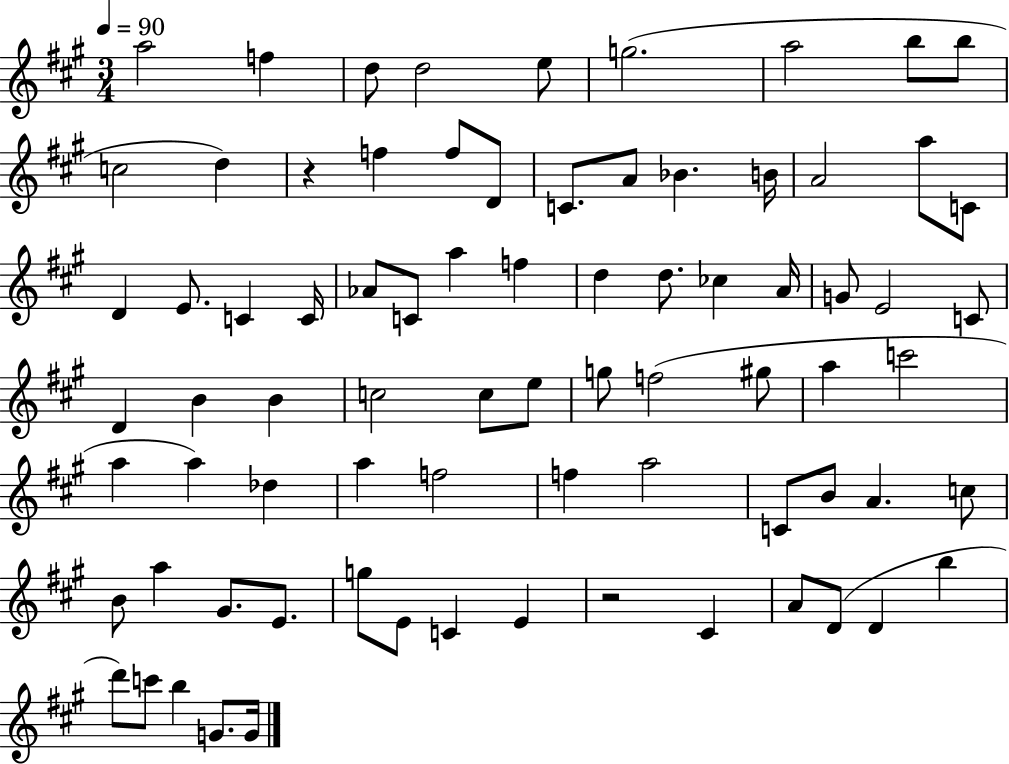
{
  \clef treble
  \numericTimeSignature
  \time 3/4
  \key a \major
  \tempo 4 = 90
  a''2 f''4 | d''8 d''2 e''8 | g''2.( | a''2 b''8 b''8 | \break c''2 d''4) | r4 f''4 f''8 d'8 | c'8. a'8 bes'4. b'16 | a'2 a''8 c'8 | \break d'4 e'8. c'4 c'16 | aes'8 c'8 a''4 f''4 | d''4 d''8. ces''4 a'16 | g'8 e'2 c'8 | \break d'4 b'4 b'4 | c''2 c''8 e''8 | g''8 f''2( gis''8 | a''4 c'''2 | \break a''4 a''4) des''4 | a''4 f''2 | f''4 a''2 | c'8 b'8 a'4. c''8 | \break b'8 a''4 gis'8. e'8. | g''8 e'8 c'4 e'4 | r2 cis'4 | a'8 d'8( d'4 b''4 | \break d'''8) c'''8 b''4 g'8. g'16 | \bar "|."
}